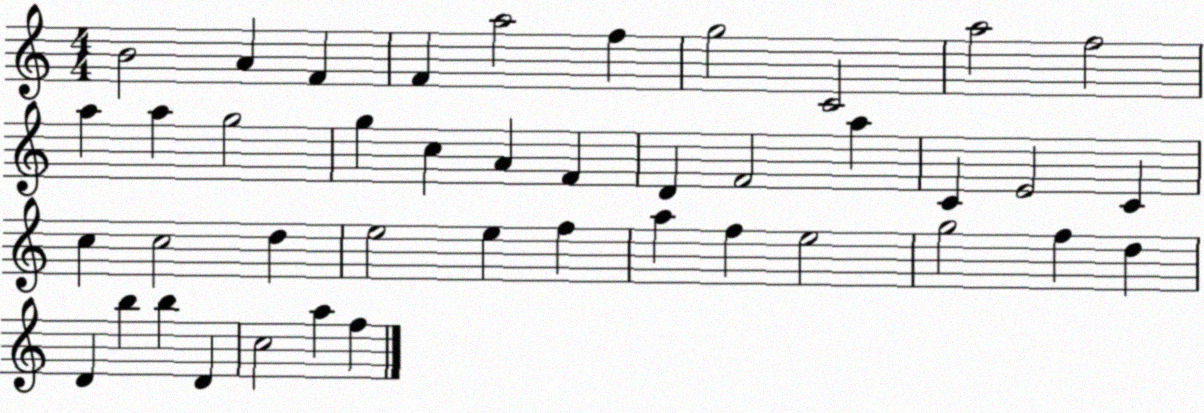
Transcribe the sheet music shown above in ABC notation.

X:1
T:
M:4/4
L:1/8
K:C
B4 A2 F2 | F2 a4 f2 | g4 C4 | a4 f4 |
a2 a2 g4 | g2 c2 A2 F2 | D2 F4 a2 | C2 E4 C2 |
c2 c4 d2 | e4 e2 f2 | a2 f2 e4 | g4 f2 d2 |
D2 b2 b2 D2 | c4 a2 f2 |]